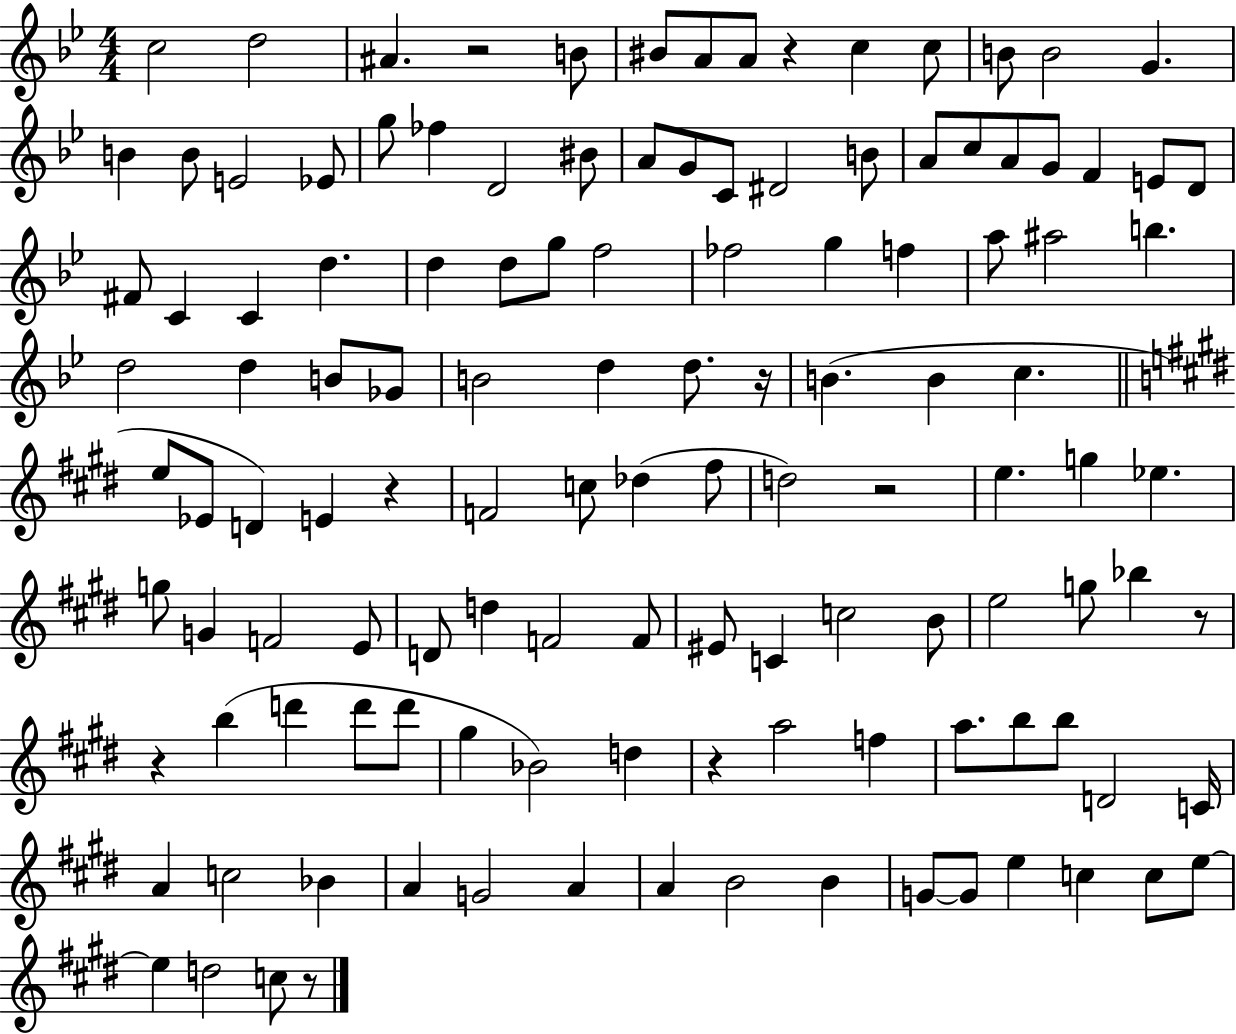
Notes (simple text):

C5/h D5/h A#4/q. R/h B4/e B#4/e A4/e A4/e R/q C5/q C5/e B4/e B4/h G4/q. B4/q B4/e E4/h Eb4/e G5/e Fb5/q D4/h B#4/e A4/e G4/e C4/e D#4/h B4/e A4/e C5/e A4/e G4/e F4/q E4/e D4/e F#4/e C4/q C4/q D5/q. D5/q D5/e G5/e F5/h Fb5/h G5/q F5/q A5/e A#5/h B5/q. D5/h D5/q B4/e Gb4/e B4/h D5/q D5/e. R/s B4/q. B4/q C5/q. E5/e Eb4/e D4/q E4/q R/q F4/h C5/e Db5/q F#5/e D5/h R/h E5/q. G5/q Eb5/q. G5/e G4/q F4/h E4/e D4/e D5/q F4/h F4/e E#4/e C4/q C5/h B4/e E5/h G5/e Bb5/q R/e R/q B5/q D6/q D6/e D6/e G#5/q Bb4/h D5/q R/q A5/h F5/q A5/e. B5/e B5/e D4/h C4/s A4/q C5/h Bb4/q A4/q G4/h A4/q A4/q B4/h B4/q G4/e G4/e E5/q C5/q C5/e E5/e E5/q D5/h C5/e R/e